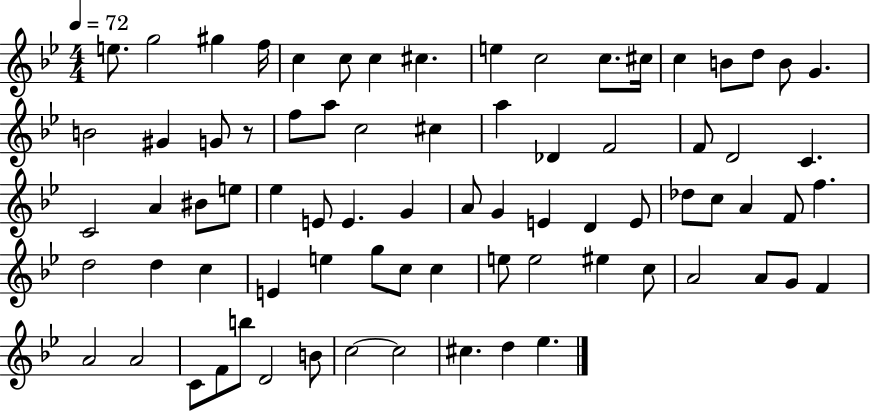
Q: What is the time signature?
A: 4/4